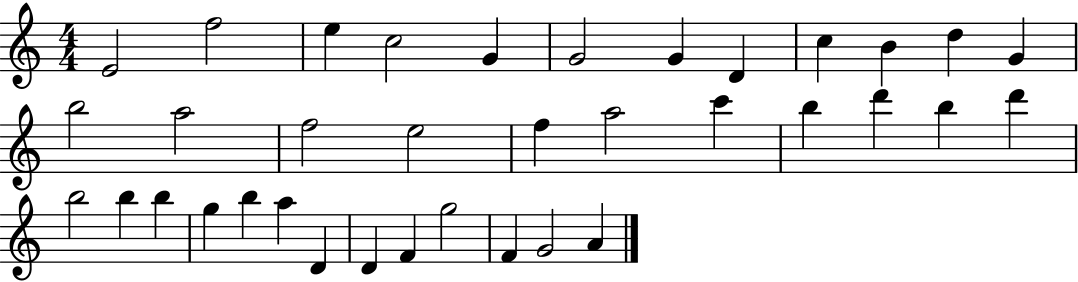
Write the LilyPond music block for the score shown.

{
  \clef treble
  \numericTimeSignature
  \time 4/4
  \key c \major
  e'2 f''2 | e''4 c''2 g'4 | g'2 g'4 d'4 | c''4 b'4 d''4 g'4 | \break b''2 a''2 | f''2 e''2 | f''4 a''2 c'''4 | b''4 d'''4 b''4 d'''4 | \break b''2 b''4 b''4 | g''4 b''4 a''4 d'4 | d'4 f'4 g''2 | f'4 g'2 a'4 | \break \bar "|."
}